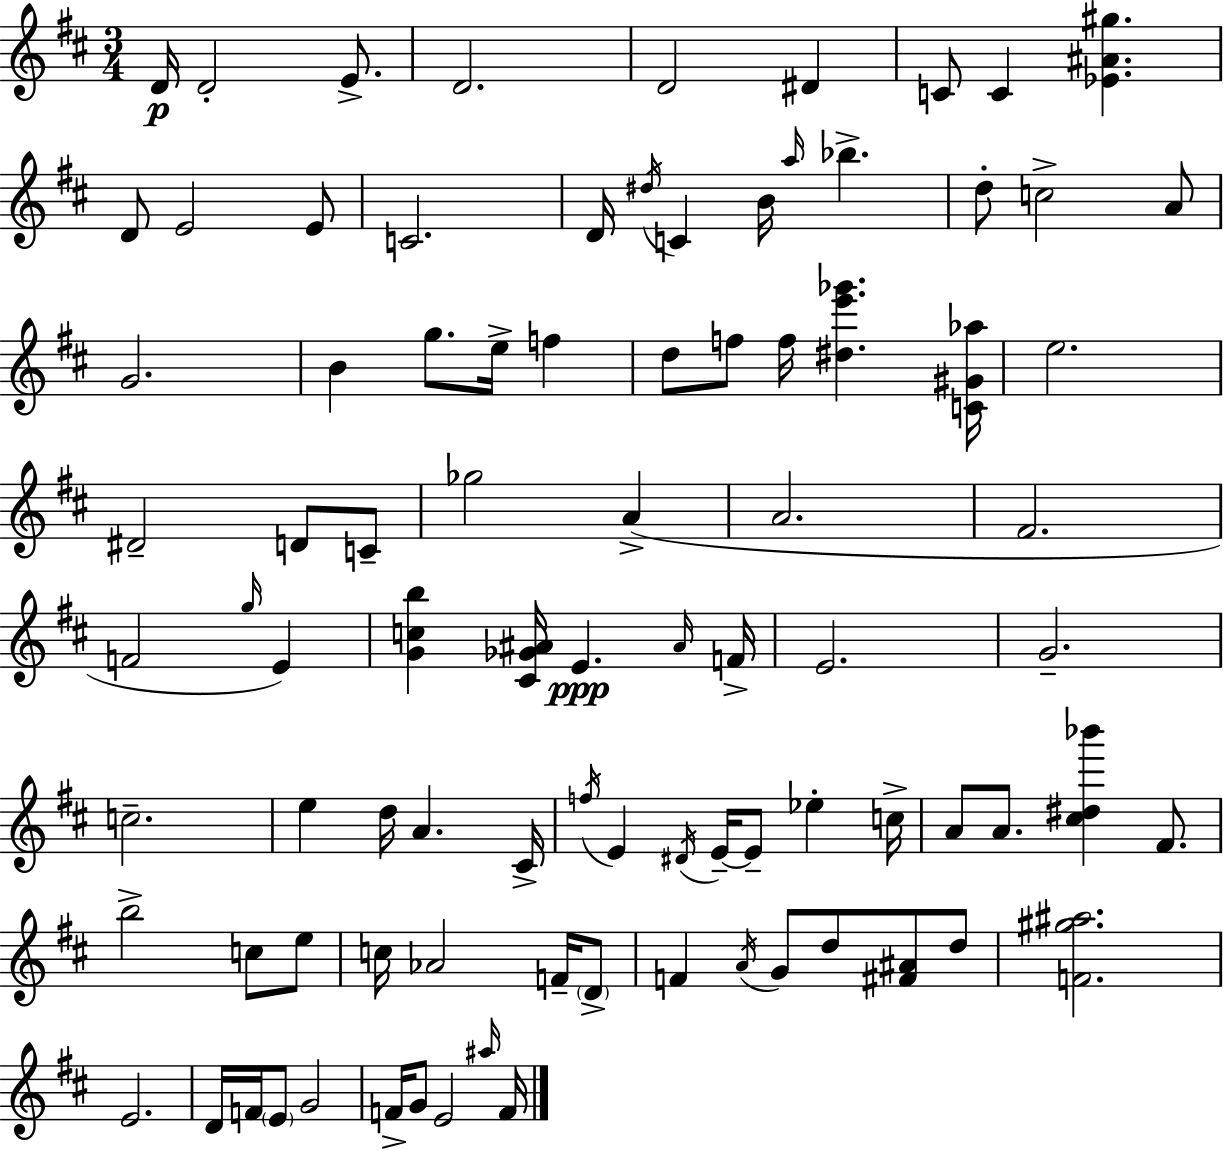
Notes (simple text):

D4/s D4/h E4/e. D4/h. D4/h D#4/q C4/e C4/q [Eb4,A#4,G#5]/q. D4/e E4/h E4/e C4/h. D4/s {D#5/s} C4/q B4/s {A5/s} Bb5/q. D5/e C5/h A4/e G4/h. B4/q G5/e. E5/s F5/q D5/e F5/e F5/s [D#5,E6,Gb6]/q. [C4,G#4,Ab5]/s E5/h. D#4/h D4/e C4/e Gb5/h A4/q A4/h. F#4/h. F4/h {G5/s} E4/q [G4,C5,B5]/q [C#4,Gb4,A#4]/s E4/q. {A#4/s} F4/s E4/h. G4/h. C5/h. E5/q D5/s A4/q. C#4/s {F5/s} E4/q {D#4/s} E4/s E4/e Eb5/q C5/s A4/e A4/e. [C#5,D#5,Bb6]/q F#4/e. B5/h C5/e E5/e C5/s Ab4/h F4/s D4/e F4/q {A4/s} G4/e D5/e [F#4,A#4]/e D5/e [F4,G#5,A#5]/h. E4/h. D4/s F4/s E4/e G4/h F4/s G4/e E4/h {A#5/s} F4/s